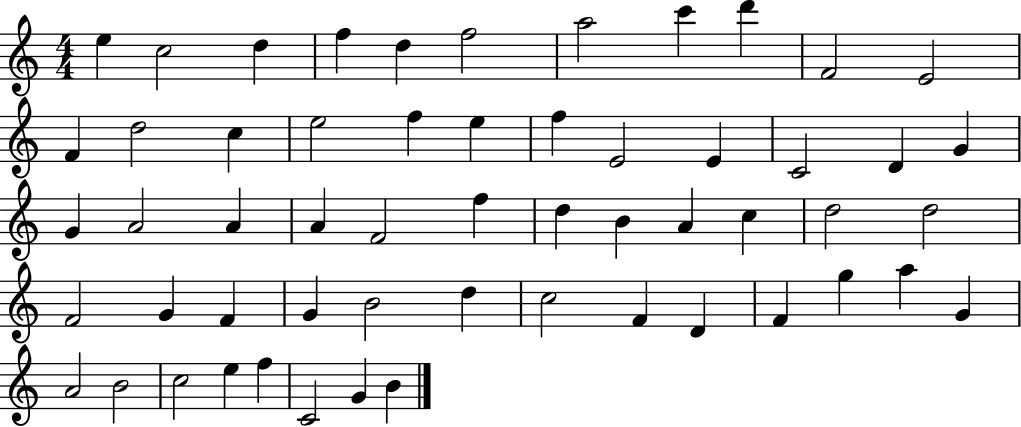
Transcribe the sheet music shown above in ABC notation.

X:1
T:
M:4/4
L:1/8
K:C
e2 c4 d2 | f2 d2 f4 | a4 c'2 d'2 | F4 E4 |
F2 d4 c2 | e4 f2 e2 | f2 E4 E2 | C4 D2 G2 |
G2 A4 A2 | A2 F4 f2 | d2 B2 A2 c2 | d4 d4 |
F4 G2 F2 | G2 B4 d2 | c4 F2 D2 | F2 g2 a2 G2 |
A4 B4 | c4 e2 f2 | C4 G2 B2 |]